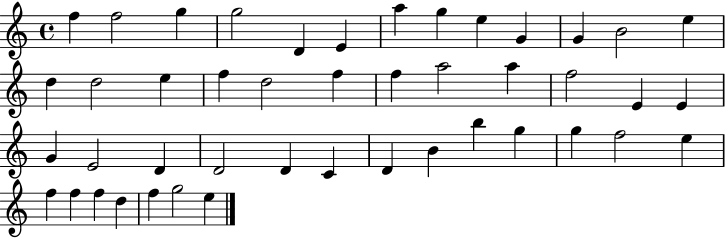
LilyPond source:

{
  \clef treble
  \time 4/4
  \defaultTimeSignature
  \key c \major
  f''4 f''2 g''4 | g''2 d'4 e'4 | a''4 g''4 e''4 g'4 | g'4 b'2 e''4 | \break d''4 d''2 e''4 | f''4 d''2 f''4 | f''4 a''2 a''4 | f''2 e'4 e'4 | \break g'4 e'2 d'4 | d'2 d'4 c'4 | d'4 b'4 b''4 g''4 | g''4 f''2 e''4 | \break f''4 f''4 f''4 d''4 | f''4 g''2 e''4 | \bar "|."
}